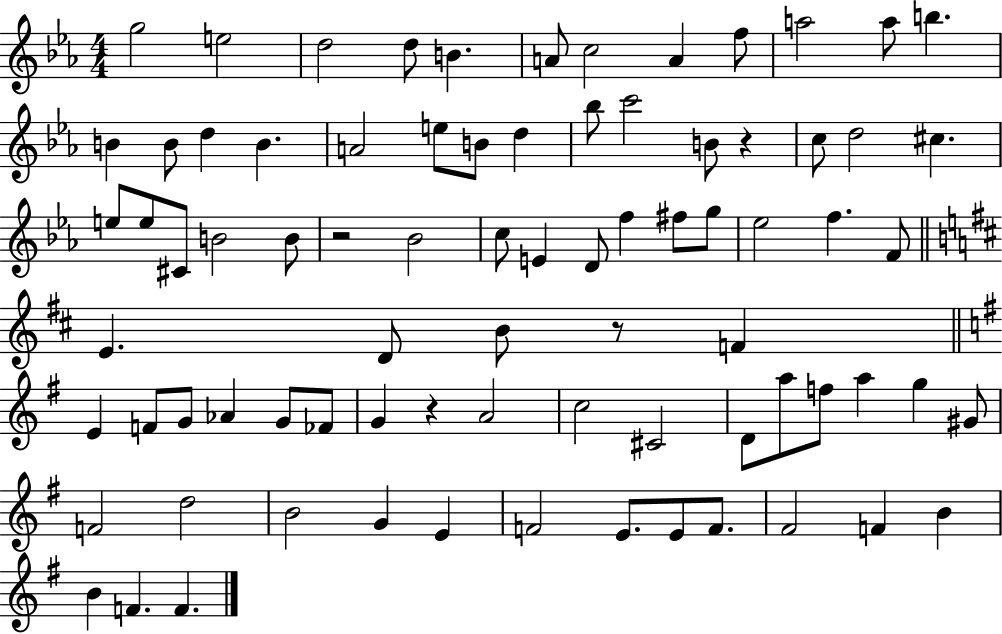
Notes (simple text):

G5/h E5/h D5/h D5/e B4/q. A4/e C5/h A4/q F5/e A5/h A5/e B5/q. B4/q B4/e D5/q B4/q. A4/h E5/e B4/e D5/q Bb5/e C6/h B4/e R/q C5/e D5/h C#5/q. E5/e E5/e C#4/e B4/h B4/e R/h Bb4/h C5/e E4/q D4/e F5/q F#5/e G5/e Eb5/h F5/q. F4/e E4/q. D4/e B4/e R/e F4/q E4/q F4/e G4/e Ab4/q G4/e Fb4/e G4/q R/q A4/h C5/h C#4/h D4/e A5/e F5/e A5/q G5/q G#4/e F4/h D5/h B4/h G4/q E4/q F4/h E4/e. E4/e F4/e. F#4/h F4/q B4/q B4/q F4/q. F4/q.